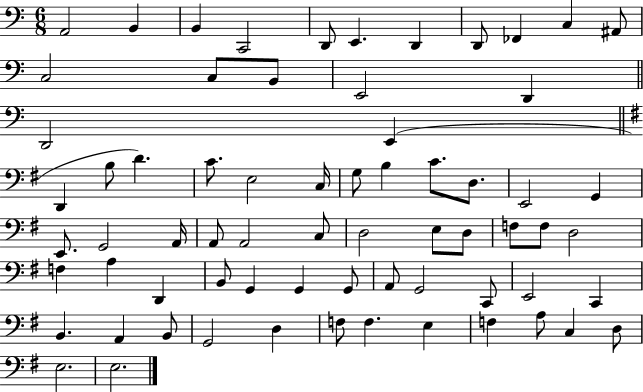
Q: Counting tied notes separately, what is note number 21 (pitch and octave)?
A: D4